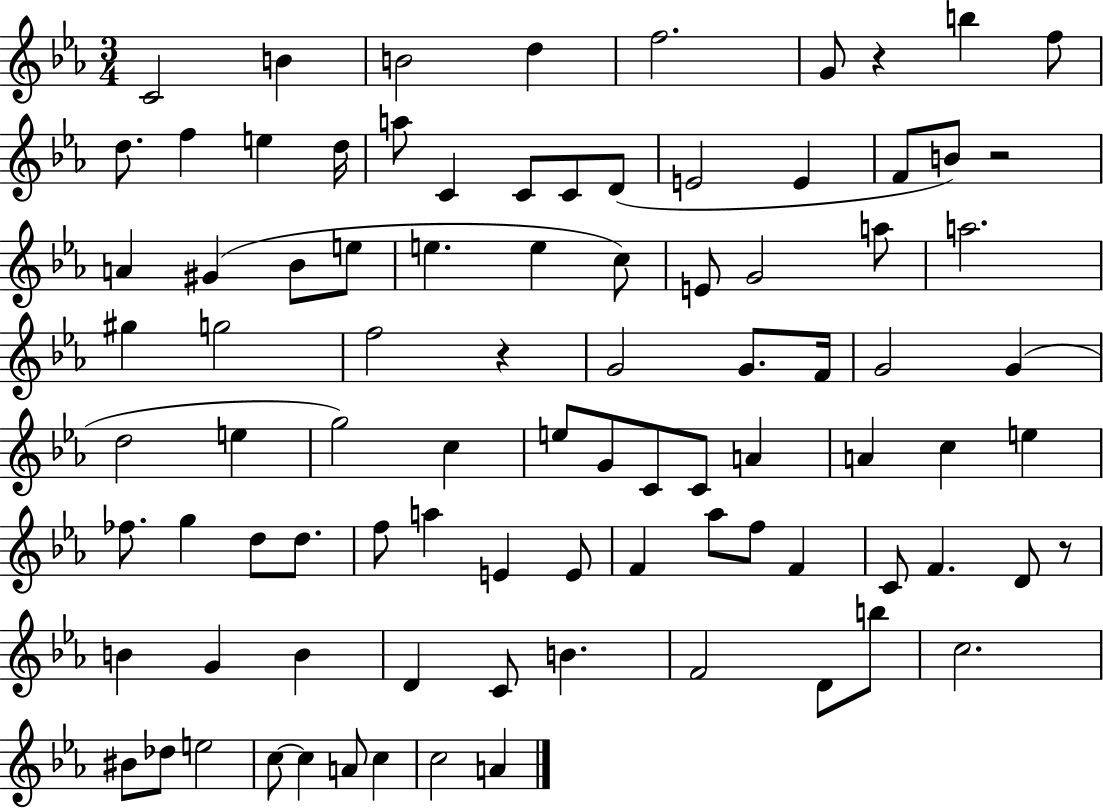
{
  \clef treble
  \numericTimeSignature
  \time 3/4
  \key ees \major
  c'2 b'4 | b'2 d''4 | f''2. | g'8 r4 b''4 f''8 | \break d''8. f''4 e''4 d''16 | a''8 c'4 c'8 c'8 d'8( | e'2 e'4 | f'8 b'8) r2 | \break a'4 gis'4( bes'8 e''8 | e''4. e''4 c''8) | e'8 g'2 a''8 | a''2. | \break gis''4 g''2 | f''2 r4 | g'2 g'8. f'16 | g'2 g'4( | \break d''2 e''4 | g''2) c''4 | e''8 g'8 c'8 c'8 a'4 | a'4 c''4 e''4 | \break fes''8. g''4 d''8 d''8. | f''8 a''4 e'4 e'8 | f'4 aes''8 f''8 f'4 | c'8 f'4. d'8 r8 | \break b'4 g'4 b'4 | d'4 c'8 b'4. | f'2 d'8 b''8 | c''2. | \break bis'8 des''8 e''2 | c''8~ c''4 a'8 c''4 | c''2 a'4 | \bar "|."
}